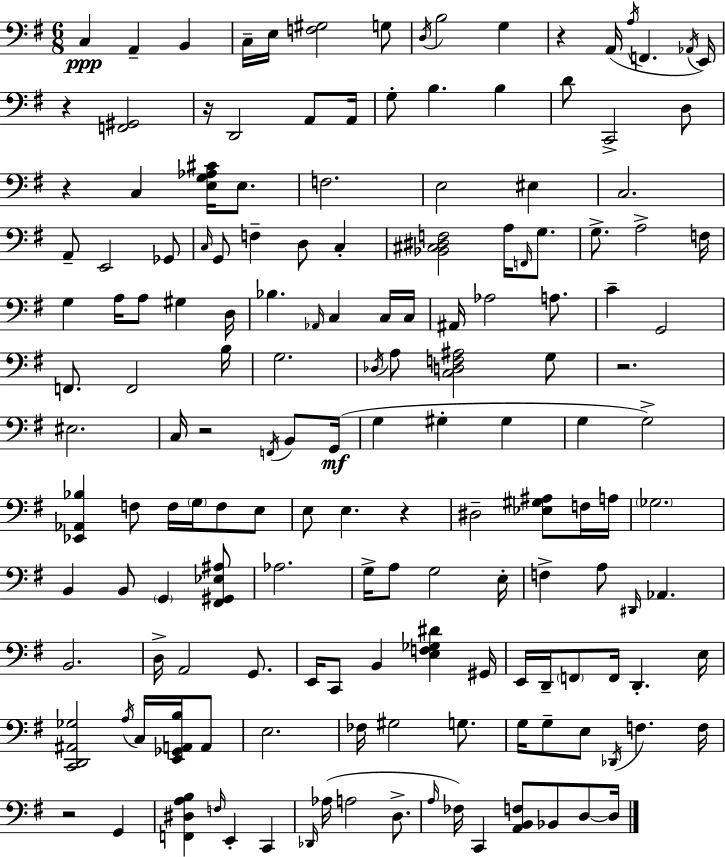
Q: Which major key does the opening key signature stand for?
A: G major